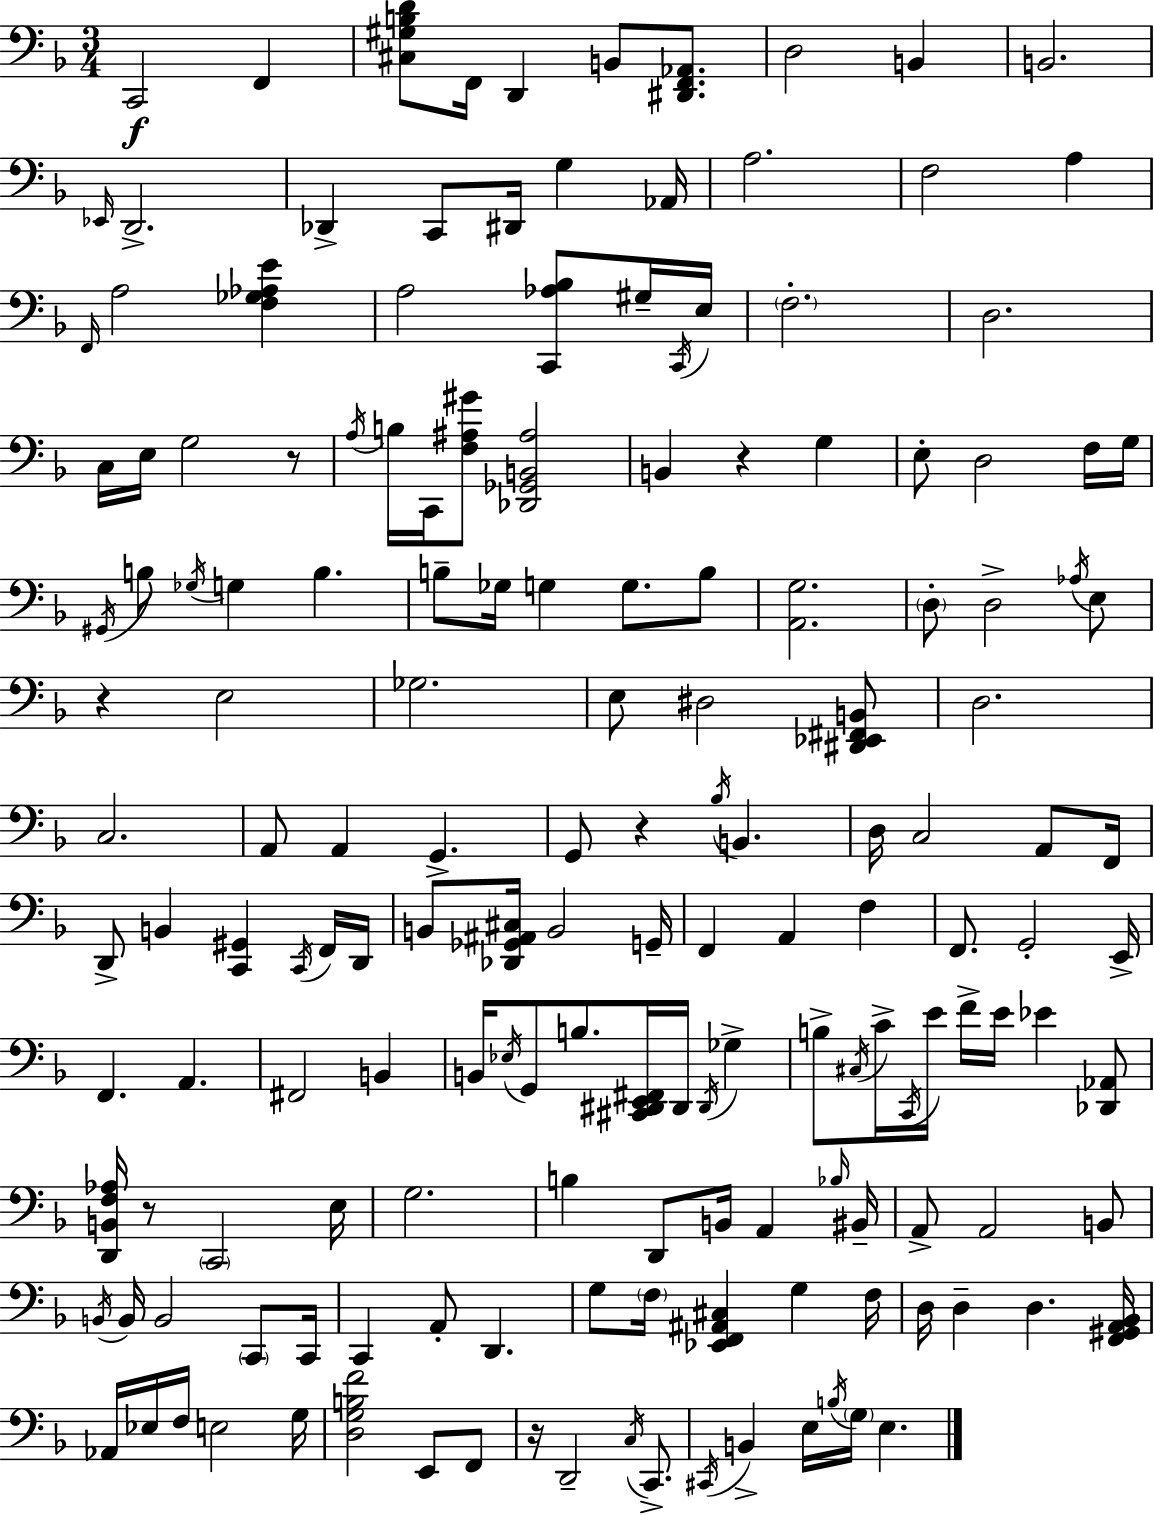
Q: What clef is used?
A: bass